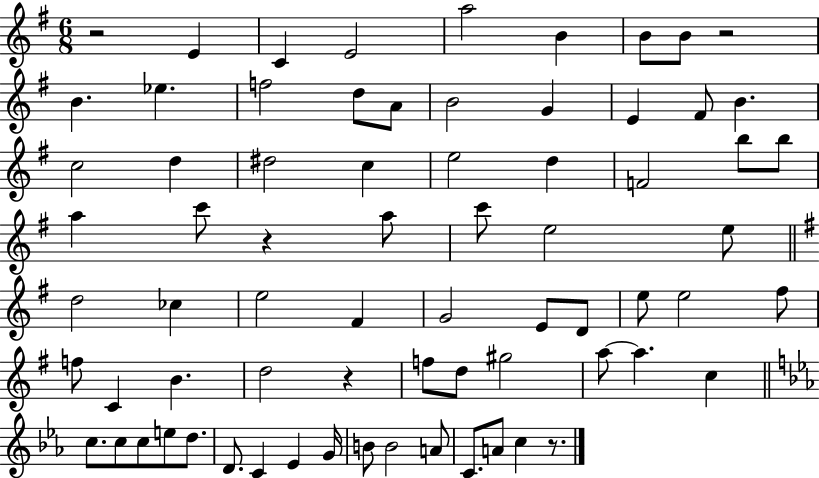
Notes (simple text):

R/h E4/q C4/q E4/h A5/h B4/q B4/e B4/e R/h B4/q. Eb5/q. F5/h D5/e A4/e B4/h G4/q E4/q F#4/e B4/q. C5/h D5/q D#5/h C5/q E5/h D5/q F4/h B5/e B5/e A5/q C6/e R/q A5/e C6/e E5/h E5/e D5/h Cb5/q E5/h F#4/q G4/h E4/e D4/e E5/e E5/h F#5/e F5/e C4/q B4/q. D5/h R/q F5/e D5/e G#5/h A5/e A5/q. C5/q C5/e. C5/e C5/e E5/e D5/e. D4/e. C4/q Eb4/q G4/s B4/e B4/h A4/e C4/e. A4/e C5/q R/e.